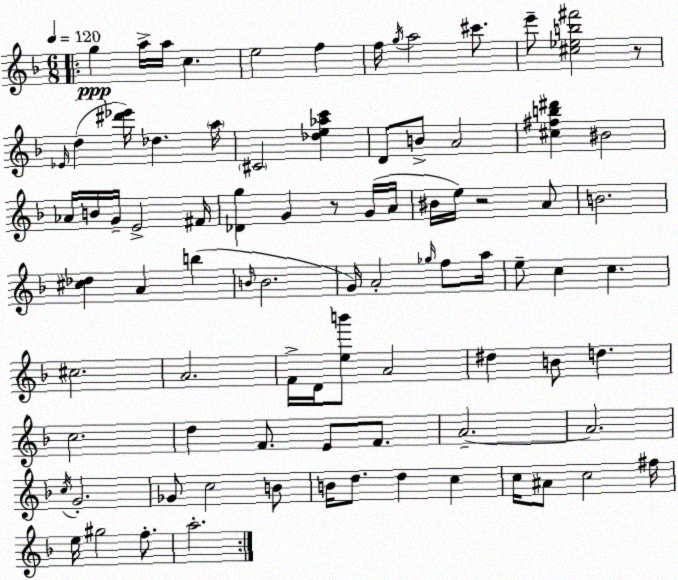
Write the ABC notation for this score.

X:1
T:
M:6/8
L:1/8
Q:1/4=120
K:F
|: !ppp!g2 !accent!a/2 a/2 c3 | e4 f2 | f/2 {/g/2} a4 ^c'3/2 | !tenuto!e' [^c_e=b^f']4 z |
{_E/2} (d2 [^d'_e']/2) _d3 a/2 | ^C4 [_de_a=c']2 | D !accent!=B A4 | [^c^f=b^d']2 ^B4 |
_A/2 =B/2 !tenuto!G/2 !accent!E4 ^F/2 | [_Dg]2 G2 z (G/2 A/2 | ^B/2 e/2) z4 A | =B6 |
[^c_d]2 A2 (=b2 | {=B/2} =B6 | G/2) .A4 {_g/2} f a/2 | !tenuto!e c2 c3 |
^c6 | A6 | !accent!F/2 D/2 [e=b'] A4 | ^d2 =B =d3 |
c6 | d2 F3/2 E F3/2 | !tenuto!A6- | A6 |
{/c/2} .G6 | _G c4 =B | =B/2 d3/2 d2 c2 | c/2 ^A c4 ^f/2 |
e/2 ^g4 .f3/2 | .a6 :|